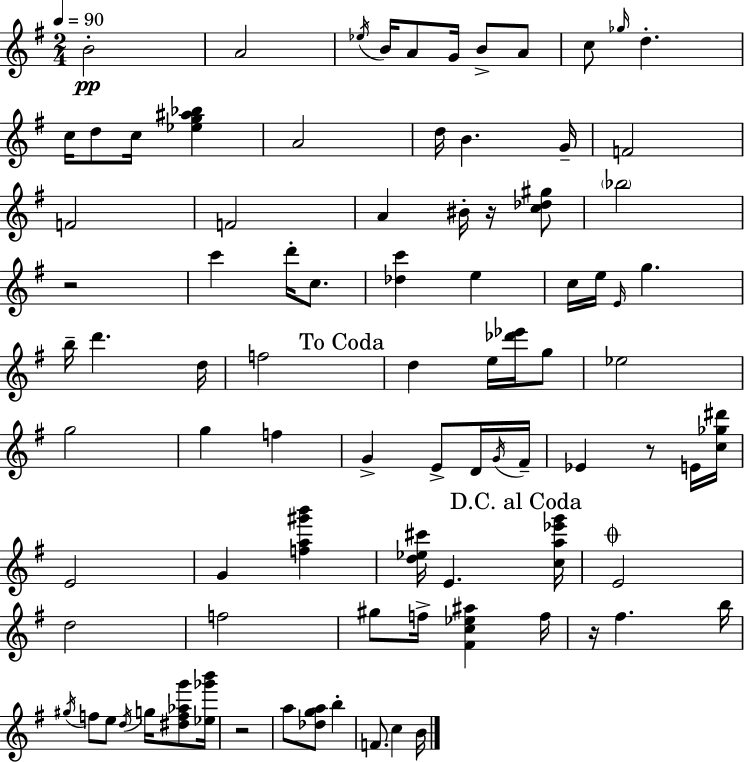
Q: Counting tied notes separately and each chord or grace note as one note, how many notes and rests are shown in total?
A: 88